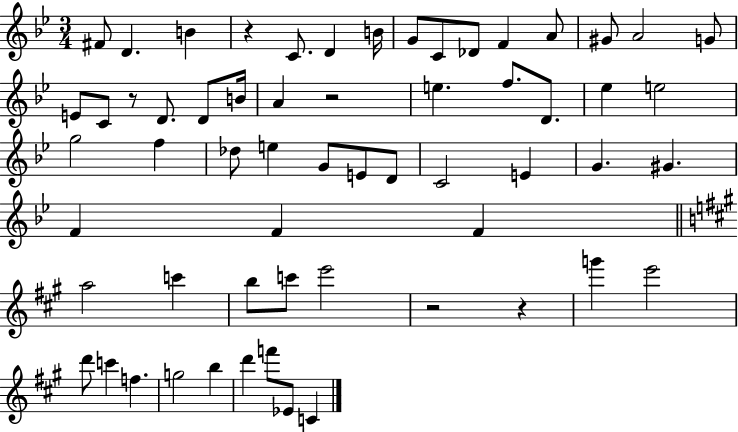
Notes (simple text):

F#4/e D4/q. B4/q R/q C4/e. D4/q B4/s G4/e C4/e Db4/e F4/q A4/e G#4/e A4/h G4/e E4/e C4/e R/e D4/e. D4/e B4/s A4/q R/h E5/q. F5/e. D4/e. Eb5/q E5/h G5/h F5/q Db5/e E5/q G4/e E4/e D4/e C4/h E4/q G4/q. G#4/q. F4/q F4/q F4/q A5/h C6/q B5/e C6/e E6/h R/h R/q G6/q E6/h D6/e C6/q F5/q. G5/h B5/q D6/q F6/e Eb4/e C4/q